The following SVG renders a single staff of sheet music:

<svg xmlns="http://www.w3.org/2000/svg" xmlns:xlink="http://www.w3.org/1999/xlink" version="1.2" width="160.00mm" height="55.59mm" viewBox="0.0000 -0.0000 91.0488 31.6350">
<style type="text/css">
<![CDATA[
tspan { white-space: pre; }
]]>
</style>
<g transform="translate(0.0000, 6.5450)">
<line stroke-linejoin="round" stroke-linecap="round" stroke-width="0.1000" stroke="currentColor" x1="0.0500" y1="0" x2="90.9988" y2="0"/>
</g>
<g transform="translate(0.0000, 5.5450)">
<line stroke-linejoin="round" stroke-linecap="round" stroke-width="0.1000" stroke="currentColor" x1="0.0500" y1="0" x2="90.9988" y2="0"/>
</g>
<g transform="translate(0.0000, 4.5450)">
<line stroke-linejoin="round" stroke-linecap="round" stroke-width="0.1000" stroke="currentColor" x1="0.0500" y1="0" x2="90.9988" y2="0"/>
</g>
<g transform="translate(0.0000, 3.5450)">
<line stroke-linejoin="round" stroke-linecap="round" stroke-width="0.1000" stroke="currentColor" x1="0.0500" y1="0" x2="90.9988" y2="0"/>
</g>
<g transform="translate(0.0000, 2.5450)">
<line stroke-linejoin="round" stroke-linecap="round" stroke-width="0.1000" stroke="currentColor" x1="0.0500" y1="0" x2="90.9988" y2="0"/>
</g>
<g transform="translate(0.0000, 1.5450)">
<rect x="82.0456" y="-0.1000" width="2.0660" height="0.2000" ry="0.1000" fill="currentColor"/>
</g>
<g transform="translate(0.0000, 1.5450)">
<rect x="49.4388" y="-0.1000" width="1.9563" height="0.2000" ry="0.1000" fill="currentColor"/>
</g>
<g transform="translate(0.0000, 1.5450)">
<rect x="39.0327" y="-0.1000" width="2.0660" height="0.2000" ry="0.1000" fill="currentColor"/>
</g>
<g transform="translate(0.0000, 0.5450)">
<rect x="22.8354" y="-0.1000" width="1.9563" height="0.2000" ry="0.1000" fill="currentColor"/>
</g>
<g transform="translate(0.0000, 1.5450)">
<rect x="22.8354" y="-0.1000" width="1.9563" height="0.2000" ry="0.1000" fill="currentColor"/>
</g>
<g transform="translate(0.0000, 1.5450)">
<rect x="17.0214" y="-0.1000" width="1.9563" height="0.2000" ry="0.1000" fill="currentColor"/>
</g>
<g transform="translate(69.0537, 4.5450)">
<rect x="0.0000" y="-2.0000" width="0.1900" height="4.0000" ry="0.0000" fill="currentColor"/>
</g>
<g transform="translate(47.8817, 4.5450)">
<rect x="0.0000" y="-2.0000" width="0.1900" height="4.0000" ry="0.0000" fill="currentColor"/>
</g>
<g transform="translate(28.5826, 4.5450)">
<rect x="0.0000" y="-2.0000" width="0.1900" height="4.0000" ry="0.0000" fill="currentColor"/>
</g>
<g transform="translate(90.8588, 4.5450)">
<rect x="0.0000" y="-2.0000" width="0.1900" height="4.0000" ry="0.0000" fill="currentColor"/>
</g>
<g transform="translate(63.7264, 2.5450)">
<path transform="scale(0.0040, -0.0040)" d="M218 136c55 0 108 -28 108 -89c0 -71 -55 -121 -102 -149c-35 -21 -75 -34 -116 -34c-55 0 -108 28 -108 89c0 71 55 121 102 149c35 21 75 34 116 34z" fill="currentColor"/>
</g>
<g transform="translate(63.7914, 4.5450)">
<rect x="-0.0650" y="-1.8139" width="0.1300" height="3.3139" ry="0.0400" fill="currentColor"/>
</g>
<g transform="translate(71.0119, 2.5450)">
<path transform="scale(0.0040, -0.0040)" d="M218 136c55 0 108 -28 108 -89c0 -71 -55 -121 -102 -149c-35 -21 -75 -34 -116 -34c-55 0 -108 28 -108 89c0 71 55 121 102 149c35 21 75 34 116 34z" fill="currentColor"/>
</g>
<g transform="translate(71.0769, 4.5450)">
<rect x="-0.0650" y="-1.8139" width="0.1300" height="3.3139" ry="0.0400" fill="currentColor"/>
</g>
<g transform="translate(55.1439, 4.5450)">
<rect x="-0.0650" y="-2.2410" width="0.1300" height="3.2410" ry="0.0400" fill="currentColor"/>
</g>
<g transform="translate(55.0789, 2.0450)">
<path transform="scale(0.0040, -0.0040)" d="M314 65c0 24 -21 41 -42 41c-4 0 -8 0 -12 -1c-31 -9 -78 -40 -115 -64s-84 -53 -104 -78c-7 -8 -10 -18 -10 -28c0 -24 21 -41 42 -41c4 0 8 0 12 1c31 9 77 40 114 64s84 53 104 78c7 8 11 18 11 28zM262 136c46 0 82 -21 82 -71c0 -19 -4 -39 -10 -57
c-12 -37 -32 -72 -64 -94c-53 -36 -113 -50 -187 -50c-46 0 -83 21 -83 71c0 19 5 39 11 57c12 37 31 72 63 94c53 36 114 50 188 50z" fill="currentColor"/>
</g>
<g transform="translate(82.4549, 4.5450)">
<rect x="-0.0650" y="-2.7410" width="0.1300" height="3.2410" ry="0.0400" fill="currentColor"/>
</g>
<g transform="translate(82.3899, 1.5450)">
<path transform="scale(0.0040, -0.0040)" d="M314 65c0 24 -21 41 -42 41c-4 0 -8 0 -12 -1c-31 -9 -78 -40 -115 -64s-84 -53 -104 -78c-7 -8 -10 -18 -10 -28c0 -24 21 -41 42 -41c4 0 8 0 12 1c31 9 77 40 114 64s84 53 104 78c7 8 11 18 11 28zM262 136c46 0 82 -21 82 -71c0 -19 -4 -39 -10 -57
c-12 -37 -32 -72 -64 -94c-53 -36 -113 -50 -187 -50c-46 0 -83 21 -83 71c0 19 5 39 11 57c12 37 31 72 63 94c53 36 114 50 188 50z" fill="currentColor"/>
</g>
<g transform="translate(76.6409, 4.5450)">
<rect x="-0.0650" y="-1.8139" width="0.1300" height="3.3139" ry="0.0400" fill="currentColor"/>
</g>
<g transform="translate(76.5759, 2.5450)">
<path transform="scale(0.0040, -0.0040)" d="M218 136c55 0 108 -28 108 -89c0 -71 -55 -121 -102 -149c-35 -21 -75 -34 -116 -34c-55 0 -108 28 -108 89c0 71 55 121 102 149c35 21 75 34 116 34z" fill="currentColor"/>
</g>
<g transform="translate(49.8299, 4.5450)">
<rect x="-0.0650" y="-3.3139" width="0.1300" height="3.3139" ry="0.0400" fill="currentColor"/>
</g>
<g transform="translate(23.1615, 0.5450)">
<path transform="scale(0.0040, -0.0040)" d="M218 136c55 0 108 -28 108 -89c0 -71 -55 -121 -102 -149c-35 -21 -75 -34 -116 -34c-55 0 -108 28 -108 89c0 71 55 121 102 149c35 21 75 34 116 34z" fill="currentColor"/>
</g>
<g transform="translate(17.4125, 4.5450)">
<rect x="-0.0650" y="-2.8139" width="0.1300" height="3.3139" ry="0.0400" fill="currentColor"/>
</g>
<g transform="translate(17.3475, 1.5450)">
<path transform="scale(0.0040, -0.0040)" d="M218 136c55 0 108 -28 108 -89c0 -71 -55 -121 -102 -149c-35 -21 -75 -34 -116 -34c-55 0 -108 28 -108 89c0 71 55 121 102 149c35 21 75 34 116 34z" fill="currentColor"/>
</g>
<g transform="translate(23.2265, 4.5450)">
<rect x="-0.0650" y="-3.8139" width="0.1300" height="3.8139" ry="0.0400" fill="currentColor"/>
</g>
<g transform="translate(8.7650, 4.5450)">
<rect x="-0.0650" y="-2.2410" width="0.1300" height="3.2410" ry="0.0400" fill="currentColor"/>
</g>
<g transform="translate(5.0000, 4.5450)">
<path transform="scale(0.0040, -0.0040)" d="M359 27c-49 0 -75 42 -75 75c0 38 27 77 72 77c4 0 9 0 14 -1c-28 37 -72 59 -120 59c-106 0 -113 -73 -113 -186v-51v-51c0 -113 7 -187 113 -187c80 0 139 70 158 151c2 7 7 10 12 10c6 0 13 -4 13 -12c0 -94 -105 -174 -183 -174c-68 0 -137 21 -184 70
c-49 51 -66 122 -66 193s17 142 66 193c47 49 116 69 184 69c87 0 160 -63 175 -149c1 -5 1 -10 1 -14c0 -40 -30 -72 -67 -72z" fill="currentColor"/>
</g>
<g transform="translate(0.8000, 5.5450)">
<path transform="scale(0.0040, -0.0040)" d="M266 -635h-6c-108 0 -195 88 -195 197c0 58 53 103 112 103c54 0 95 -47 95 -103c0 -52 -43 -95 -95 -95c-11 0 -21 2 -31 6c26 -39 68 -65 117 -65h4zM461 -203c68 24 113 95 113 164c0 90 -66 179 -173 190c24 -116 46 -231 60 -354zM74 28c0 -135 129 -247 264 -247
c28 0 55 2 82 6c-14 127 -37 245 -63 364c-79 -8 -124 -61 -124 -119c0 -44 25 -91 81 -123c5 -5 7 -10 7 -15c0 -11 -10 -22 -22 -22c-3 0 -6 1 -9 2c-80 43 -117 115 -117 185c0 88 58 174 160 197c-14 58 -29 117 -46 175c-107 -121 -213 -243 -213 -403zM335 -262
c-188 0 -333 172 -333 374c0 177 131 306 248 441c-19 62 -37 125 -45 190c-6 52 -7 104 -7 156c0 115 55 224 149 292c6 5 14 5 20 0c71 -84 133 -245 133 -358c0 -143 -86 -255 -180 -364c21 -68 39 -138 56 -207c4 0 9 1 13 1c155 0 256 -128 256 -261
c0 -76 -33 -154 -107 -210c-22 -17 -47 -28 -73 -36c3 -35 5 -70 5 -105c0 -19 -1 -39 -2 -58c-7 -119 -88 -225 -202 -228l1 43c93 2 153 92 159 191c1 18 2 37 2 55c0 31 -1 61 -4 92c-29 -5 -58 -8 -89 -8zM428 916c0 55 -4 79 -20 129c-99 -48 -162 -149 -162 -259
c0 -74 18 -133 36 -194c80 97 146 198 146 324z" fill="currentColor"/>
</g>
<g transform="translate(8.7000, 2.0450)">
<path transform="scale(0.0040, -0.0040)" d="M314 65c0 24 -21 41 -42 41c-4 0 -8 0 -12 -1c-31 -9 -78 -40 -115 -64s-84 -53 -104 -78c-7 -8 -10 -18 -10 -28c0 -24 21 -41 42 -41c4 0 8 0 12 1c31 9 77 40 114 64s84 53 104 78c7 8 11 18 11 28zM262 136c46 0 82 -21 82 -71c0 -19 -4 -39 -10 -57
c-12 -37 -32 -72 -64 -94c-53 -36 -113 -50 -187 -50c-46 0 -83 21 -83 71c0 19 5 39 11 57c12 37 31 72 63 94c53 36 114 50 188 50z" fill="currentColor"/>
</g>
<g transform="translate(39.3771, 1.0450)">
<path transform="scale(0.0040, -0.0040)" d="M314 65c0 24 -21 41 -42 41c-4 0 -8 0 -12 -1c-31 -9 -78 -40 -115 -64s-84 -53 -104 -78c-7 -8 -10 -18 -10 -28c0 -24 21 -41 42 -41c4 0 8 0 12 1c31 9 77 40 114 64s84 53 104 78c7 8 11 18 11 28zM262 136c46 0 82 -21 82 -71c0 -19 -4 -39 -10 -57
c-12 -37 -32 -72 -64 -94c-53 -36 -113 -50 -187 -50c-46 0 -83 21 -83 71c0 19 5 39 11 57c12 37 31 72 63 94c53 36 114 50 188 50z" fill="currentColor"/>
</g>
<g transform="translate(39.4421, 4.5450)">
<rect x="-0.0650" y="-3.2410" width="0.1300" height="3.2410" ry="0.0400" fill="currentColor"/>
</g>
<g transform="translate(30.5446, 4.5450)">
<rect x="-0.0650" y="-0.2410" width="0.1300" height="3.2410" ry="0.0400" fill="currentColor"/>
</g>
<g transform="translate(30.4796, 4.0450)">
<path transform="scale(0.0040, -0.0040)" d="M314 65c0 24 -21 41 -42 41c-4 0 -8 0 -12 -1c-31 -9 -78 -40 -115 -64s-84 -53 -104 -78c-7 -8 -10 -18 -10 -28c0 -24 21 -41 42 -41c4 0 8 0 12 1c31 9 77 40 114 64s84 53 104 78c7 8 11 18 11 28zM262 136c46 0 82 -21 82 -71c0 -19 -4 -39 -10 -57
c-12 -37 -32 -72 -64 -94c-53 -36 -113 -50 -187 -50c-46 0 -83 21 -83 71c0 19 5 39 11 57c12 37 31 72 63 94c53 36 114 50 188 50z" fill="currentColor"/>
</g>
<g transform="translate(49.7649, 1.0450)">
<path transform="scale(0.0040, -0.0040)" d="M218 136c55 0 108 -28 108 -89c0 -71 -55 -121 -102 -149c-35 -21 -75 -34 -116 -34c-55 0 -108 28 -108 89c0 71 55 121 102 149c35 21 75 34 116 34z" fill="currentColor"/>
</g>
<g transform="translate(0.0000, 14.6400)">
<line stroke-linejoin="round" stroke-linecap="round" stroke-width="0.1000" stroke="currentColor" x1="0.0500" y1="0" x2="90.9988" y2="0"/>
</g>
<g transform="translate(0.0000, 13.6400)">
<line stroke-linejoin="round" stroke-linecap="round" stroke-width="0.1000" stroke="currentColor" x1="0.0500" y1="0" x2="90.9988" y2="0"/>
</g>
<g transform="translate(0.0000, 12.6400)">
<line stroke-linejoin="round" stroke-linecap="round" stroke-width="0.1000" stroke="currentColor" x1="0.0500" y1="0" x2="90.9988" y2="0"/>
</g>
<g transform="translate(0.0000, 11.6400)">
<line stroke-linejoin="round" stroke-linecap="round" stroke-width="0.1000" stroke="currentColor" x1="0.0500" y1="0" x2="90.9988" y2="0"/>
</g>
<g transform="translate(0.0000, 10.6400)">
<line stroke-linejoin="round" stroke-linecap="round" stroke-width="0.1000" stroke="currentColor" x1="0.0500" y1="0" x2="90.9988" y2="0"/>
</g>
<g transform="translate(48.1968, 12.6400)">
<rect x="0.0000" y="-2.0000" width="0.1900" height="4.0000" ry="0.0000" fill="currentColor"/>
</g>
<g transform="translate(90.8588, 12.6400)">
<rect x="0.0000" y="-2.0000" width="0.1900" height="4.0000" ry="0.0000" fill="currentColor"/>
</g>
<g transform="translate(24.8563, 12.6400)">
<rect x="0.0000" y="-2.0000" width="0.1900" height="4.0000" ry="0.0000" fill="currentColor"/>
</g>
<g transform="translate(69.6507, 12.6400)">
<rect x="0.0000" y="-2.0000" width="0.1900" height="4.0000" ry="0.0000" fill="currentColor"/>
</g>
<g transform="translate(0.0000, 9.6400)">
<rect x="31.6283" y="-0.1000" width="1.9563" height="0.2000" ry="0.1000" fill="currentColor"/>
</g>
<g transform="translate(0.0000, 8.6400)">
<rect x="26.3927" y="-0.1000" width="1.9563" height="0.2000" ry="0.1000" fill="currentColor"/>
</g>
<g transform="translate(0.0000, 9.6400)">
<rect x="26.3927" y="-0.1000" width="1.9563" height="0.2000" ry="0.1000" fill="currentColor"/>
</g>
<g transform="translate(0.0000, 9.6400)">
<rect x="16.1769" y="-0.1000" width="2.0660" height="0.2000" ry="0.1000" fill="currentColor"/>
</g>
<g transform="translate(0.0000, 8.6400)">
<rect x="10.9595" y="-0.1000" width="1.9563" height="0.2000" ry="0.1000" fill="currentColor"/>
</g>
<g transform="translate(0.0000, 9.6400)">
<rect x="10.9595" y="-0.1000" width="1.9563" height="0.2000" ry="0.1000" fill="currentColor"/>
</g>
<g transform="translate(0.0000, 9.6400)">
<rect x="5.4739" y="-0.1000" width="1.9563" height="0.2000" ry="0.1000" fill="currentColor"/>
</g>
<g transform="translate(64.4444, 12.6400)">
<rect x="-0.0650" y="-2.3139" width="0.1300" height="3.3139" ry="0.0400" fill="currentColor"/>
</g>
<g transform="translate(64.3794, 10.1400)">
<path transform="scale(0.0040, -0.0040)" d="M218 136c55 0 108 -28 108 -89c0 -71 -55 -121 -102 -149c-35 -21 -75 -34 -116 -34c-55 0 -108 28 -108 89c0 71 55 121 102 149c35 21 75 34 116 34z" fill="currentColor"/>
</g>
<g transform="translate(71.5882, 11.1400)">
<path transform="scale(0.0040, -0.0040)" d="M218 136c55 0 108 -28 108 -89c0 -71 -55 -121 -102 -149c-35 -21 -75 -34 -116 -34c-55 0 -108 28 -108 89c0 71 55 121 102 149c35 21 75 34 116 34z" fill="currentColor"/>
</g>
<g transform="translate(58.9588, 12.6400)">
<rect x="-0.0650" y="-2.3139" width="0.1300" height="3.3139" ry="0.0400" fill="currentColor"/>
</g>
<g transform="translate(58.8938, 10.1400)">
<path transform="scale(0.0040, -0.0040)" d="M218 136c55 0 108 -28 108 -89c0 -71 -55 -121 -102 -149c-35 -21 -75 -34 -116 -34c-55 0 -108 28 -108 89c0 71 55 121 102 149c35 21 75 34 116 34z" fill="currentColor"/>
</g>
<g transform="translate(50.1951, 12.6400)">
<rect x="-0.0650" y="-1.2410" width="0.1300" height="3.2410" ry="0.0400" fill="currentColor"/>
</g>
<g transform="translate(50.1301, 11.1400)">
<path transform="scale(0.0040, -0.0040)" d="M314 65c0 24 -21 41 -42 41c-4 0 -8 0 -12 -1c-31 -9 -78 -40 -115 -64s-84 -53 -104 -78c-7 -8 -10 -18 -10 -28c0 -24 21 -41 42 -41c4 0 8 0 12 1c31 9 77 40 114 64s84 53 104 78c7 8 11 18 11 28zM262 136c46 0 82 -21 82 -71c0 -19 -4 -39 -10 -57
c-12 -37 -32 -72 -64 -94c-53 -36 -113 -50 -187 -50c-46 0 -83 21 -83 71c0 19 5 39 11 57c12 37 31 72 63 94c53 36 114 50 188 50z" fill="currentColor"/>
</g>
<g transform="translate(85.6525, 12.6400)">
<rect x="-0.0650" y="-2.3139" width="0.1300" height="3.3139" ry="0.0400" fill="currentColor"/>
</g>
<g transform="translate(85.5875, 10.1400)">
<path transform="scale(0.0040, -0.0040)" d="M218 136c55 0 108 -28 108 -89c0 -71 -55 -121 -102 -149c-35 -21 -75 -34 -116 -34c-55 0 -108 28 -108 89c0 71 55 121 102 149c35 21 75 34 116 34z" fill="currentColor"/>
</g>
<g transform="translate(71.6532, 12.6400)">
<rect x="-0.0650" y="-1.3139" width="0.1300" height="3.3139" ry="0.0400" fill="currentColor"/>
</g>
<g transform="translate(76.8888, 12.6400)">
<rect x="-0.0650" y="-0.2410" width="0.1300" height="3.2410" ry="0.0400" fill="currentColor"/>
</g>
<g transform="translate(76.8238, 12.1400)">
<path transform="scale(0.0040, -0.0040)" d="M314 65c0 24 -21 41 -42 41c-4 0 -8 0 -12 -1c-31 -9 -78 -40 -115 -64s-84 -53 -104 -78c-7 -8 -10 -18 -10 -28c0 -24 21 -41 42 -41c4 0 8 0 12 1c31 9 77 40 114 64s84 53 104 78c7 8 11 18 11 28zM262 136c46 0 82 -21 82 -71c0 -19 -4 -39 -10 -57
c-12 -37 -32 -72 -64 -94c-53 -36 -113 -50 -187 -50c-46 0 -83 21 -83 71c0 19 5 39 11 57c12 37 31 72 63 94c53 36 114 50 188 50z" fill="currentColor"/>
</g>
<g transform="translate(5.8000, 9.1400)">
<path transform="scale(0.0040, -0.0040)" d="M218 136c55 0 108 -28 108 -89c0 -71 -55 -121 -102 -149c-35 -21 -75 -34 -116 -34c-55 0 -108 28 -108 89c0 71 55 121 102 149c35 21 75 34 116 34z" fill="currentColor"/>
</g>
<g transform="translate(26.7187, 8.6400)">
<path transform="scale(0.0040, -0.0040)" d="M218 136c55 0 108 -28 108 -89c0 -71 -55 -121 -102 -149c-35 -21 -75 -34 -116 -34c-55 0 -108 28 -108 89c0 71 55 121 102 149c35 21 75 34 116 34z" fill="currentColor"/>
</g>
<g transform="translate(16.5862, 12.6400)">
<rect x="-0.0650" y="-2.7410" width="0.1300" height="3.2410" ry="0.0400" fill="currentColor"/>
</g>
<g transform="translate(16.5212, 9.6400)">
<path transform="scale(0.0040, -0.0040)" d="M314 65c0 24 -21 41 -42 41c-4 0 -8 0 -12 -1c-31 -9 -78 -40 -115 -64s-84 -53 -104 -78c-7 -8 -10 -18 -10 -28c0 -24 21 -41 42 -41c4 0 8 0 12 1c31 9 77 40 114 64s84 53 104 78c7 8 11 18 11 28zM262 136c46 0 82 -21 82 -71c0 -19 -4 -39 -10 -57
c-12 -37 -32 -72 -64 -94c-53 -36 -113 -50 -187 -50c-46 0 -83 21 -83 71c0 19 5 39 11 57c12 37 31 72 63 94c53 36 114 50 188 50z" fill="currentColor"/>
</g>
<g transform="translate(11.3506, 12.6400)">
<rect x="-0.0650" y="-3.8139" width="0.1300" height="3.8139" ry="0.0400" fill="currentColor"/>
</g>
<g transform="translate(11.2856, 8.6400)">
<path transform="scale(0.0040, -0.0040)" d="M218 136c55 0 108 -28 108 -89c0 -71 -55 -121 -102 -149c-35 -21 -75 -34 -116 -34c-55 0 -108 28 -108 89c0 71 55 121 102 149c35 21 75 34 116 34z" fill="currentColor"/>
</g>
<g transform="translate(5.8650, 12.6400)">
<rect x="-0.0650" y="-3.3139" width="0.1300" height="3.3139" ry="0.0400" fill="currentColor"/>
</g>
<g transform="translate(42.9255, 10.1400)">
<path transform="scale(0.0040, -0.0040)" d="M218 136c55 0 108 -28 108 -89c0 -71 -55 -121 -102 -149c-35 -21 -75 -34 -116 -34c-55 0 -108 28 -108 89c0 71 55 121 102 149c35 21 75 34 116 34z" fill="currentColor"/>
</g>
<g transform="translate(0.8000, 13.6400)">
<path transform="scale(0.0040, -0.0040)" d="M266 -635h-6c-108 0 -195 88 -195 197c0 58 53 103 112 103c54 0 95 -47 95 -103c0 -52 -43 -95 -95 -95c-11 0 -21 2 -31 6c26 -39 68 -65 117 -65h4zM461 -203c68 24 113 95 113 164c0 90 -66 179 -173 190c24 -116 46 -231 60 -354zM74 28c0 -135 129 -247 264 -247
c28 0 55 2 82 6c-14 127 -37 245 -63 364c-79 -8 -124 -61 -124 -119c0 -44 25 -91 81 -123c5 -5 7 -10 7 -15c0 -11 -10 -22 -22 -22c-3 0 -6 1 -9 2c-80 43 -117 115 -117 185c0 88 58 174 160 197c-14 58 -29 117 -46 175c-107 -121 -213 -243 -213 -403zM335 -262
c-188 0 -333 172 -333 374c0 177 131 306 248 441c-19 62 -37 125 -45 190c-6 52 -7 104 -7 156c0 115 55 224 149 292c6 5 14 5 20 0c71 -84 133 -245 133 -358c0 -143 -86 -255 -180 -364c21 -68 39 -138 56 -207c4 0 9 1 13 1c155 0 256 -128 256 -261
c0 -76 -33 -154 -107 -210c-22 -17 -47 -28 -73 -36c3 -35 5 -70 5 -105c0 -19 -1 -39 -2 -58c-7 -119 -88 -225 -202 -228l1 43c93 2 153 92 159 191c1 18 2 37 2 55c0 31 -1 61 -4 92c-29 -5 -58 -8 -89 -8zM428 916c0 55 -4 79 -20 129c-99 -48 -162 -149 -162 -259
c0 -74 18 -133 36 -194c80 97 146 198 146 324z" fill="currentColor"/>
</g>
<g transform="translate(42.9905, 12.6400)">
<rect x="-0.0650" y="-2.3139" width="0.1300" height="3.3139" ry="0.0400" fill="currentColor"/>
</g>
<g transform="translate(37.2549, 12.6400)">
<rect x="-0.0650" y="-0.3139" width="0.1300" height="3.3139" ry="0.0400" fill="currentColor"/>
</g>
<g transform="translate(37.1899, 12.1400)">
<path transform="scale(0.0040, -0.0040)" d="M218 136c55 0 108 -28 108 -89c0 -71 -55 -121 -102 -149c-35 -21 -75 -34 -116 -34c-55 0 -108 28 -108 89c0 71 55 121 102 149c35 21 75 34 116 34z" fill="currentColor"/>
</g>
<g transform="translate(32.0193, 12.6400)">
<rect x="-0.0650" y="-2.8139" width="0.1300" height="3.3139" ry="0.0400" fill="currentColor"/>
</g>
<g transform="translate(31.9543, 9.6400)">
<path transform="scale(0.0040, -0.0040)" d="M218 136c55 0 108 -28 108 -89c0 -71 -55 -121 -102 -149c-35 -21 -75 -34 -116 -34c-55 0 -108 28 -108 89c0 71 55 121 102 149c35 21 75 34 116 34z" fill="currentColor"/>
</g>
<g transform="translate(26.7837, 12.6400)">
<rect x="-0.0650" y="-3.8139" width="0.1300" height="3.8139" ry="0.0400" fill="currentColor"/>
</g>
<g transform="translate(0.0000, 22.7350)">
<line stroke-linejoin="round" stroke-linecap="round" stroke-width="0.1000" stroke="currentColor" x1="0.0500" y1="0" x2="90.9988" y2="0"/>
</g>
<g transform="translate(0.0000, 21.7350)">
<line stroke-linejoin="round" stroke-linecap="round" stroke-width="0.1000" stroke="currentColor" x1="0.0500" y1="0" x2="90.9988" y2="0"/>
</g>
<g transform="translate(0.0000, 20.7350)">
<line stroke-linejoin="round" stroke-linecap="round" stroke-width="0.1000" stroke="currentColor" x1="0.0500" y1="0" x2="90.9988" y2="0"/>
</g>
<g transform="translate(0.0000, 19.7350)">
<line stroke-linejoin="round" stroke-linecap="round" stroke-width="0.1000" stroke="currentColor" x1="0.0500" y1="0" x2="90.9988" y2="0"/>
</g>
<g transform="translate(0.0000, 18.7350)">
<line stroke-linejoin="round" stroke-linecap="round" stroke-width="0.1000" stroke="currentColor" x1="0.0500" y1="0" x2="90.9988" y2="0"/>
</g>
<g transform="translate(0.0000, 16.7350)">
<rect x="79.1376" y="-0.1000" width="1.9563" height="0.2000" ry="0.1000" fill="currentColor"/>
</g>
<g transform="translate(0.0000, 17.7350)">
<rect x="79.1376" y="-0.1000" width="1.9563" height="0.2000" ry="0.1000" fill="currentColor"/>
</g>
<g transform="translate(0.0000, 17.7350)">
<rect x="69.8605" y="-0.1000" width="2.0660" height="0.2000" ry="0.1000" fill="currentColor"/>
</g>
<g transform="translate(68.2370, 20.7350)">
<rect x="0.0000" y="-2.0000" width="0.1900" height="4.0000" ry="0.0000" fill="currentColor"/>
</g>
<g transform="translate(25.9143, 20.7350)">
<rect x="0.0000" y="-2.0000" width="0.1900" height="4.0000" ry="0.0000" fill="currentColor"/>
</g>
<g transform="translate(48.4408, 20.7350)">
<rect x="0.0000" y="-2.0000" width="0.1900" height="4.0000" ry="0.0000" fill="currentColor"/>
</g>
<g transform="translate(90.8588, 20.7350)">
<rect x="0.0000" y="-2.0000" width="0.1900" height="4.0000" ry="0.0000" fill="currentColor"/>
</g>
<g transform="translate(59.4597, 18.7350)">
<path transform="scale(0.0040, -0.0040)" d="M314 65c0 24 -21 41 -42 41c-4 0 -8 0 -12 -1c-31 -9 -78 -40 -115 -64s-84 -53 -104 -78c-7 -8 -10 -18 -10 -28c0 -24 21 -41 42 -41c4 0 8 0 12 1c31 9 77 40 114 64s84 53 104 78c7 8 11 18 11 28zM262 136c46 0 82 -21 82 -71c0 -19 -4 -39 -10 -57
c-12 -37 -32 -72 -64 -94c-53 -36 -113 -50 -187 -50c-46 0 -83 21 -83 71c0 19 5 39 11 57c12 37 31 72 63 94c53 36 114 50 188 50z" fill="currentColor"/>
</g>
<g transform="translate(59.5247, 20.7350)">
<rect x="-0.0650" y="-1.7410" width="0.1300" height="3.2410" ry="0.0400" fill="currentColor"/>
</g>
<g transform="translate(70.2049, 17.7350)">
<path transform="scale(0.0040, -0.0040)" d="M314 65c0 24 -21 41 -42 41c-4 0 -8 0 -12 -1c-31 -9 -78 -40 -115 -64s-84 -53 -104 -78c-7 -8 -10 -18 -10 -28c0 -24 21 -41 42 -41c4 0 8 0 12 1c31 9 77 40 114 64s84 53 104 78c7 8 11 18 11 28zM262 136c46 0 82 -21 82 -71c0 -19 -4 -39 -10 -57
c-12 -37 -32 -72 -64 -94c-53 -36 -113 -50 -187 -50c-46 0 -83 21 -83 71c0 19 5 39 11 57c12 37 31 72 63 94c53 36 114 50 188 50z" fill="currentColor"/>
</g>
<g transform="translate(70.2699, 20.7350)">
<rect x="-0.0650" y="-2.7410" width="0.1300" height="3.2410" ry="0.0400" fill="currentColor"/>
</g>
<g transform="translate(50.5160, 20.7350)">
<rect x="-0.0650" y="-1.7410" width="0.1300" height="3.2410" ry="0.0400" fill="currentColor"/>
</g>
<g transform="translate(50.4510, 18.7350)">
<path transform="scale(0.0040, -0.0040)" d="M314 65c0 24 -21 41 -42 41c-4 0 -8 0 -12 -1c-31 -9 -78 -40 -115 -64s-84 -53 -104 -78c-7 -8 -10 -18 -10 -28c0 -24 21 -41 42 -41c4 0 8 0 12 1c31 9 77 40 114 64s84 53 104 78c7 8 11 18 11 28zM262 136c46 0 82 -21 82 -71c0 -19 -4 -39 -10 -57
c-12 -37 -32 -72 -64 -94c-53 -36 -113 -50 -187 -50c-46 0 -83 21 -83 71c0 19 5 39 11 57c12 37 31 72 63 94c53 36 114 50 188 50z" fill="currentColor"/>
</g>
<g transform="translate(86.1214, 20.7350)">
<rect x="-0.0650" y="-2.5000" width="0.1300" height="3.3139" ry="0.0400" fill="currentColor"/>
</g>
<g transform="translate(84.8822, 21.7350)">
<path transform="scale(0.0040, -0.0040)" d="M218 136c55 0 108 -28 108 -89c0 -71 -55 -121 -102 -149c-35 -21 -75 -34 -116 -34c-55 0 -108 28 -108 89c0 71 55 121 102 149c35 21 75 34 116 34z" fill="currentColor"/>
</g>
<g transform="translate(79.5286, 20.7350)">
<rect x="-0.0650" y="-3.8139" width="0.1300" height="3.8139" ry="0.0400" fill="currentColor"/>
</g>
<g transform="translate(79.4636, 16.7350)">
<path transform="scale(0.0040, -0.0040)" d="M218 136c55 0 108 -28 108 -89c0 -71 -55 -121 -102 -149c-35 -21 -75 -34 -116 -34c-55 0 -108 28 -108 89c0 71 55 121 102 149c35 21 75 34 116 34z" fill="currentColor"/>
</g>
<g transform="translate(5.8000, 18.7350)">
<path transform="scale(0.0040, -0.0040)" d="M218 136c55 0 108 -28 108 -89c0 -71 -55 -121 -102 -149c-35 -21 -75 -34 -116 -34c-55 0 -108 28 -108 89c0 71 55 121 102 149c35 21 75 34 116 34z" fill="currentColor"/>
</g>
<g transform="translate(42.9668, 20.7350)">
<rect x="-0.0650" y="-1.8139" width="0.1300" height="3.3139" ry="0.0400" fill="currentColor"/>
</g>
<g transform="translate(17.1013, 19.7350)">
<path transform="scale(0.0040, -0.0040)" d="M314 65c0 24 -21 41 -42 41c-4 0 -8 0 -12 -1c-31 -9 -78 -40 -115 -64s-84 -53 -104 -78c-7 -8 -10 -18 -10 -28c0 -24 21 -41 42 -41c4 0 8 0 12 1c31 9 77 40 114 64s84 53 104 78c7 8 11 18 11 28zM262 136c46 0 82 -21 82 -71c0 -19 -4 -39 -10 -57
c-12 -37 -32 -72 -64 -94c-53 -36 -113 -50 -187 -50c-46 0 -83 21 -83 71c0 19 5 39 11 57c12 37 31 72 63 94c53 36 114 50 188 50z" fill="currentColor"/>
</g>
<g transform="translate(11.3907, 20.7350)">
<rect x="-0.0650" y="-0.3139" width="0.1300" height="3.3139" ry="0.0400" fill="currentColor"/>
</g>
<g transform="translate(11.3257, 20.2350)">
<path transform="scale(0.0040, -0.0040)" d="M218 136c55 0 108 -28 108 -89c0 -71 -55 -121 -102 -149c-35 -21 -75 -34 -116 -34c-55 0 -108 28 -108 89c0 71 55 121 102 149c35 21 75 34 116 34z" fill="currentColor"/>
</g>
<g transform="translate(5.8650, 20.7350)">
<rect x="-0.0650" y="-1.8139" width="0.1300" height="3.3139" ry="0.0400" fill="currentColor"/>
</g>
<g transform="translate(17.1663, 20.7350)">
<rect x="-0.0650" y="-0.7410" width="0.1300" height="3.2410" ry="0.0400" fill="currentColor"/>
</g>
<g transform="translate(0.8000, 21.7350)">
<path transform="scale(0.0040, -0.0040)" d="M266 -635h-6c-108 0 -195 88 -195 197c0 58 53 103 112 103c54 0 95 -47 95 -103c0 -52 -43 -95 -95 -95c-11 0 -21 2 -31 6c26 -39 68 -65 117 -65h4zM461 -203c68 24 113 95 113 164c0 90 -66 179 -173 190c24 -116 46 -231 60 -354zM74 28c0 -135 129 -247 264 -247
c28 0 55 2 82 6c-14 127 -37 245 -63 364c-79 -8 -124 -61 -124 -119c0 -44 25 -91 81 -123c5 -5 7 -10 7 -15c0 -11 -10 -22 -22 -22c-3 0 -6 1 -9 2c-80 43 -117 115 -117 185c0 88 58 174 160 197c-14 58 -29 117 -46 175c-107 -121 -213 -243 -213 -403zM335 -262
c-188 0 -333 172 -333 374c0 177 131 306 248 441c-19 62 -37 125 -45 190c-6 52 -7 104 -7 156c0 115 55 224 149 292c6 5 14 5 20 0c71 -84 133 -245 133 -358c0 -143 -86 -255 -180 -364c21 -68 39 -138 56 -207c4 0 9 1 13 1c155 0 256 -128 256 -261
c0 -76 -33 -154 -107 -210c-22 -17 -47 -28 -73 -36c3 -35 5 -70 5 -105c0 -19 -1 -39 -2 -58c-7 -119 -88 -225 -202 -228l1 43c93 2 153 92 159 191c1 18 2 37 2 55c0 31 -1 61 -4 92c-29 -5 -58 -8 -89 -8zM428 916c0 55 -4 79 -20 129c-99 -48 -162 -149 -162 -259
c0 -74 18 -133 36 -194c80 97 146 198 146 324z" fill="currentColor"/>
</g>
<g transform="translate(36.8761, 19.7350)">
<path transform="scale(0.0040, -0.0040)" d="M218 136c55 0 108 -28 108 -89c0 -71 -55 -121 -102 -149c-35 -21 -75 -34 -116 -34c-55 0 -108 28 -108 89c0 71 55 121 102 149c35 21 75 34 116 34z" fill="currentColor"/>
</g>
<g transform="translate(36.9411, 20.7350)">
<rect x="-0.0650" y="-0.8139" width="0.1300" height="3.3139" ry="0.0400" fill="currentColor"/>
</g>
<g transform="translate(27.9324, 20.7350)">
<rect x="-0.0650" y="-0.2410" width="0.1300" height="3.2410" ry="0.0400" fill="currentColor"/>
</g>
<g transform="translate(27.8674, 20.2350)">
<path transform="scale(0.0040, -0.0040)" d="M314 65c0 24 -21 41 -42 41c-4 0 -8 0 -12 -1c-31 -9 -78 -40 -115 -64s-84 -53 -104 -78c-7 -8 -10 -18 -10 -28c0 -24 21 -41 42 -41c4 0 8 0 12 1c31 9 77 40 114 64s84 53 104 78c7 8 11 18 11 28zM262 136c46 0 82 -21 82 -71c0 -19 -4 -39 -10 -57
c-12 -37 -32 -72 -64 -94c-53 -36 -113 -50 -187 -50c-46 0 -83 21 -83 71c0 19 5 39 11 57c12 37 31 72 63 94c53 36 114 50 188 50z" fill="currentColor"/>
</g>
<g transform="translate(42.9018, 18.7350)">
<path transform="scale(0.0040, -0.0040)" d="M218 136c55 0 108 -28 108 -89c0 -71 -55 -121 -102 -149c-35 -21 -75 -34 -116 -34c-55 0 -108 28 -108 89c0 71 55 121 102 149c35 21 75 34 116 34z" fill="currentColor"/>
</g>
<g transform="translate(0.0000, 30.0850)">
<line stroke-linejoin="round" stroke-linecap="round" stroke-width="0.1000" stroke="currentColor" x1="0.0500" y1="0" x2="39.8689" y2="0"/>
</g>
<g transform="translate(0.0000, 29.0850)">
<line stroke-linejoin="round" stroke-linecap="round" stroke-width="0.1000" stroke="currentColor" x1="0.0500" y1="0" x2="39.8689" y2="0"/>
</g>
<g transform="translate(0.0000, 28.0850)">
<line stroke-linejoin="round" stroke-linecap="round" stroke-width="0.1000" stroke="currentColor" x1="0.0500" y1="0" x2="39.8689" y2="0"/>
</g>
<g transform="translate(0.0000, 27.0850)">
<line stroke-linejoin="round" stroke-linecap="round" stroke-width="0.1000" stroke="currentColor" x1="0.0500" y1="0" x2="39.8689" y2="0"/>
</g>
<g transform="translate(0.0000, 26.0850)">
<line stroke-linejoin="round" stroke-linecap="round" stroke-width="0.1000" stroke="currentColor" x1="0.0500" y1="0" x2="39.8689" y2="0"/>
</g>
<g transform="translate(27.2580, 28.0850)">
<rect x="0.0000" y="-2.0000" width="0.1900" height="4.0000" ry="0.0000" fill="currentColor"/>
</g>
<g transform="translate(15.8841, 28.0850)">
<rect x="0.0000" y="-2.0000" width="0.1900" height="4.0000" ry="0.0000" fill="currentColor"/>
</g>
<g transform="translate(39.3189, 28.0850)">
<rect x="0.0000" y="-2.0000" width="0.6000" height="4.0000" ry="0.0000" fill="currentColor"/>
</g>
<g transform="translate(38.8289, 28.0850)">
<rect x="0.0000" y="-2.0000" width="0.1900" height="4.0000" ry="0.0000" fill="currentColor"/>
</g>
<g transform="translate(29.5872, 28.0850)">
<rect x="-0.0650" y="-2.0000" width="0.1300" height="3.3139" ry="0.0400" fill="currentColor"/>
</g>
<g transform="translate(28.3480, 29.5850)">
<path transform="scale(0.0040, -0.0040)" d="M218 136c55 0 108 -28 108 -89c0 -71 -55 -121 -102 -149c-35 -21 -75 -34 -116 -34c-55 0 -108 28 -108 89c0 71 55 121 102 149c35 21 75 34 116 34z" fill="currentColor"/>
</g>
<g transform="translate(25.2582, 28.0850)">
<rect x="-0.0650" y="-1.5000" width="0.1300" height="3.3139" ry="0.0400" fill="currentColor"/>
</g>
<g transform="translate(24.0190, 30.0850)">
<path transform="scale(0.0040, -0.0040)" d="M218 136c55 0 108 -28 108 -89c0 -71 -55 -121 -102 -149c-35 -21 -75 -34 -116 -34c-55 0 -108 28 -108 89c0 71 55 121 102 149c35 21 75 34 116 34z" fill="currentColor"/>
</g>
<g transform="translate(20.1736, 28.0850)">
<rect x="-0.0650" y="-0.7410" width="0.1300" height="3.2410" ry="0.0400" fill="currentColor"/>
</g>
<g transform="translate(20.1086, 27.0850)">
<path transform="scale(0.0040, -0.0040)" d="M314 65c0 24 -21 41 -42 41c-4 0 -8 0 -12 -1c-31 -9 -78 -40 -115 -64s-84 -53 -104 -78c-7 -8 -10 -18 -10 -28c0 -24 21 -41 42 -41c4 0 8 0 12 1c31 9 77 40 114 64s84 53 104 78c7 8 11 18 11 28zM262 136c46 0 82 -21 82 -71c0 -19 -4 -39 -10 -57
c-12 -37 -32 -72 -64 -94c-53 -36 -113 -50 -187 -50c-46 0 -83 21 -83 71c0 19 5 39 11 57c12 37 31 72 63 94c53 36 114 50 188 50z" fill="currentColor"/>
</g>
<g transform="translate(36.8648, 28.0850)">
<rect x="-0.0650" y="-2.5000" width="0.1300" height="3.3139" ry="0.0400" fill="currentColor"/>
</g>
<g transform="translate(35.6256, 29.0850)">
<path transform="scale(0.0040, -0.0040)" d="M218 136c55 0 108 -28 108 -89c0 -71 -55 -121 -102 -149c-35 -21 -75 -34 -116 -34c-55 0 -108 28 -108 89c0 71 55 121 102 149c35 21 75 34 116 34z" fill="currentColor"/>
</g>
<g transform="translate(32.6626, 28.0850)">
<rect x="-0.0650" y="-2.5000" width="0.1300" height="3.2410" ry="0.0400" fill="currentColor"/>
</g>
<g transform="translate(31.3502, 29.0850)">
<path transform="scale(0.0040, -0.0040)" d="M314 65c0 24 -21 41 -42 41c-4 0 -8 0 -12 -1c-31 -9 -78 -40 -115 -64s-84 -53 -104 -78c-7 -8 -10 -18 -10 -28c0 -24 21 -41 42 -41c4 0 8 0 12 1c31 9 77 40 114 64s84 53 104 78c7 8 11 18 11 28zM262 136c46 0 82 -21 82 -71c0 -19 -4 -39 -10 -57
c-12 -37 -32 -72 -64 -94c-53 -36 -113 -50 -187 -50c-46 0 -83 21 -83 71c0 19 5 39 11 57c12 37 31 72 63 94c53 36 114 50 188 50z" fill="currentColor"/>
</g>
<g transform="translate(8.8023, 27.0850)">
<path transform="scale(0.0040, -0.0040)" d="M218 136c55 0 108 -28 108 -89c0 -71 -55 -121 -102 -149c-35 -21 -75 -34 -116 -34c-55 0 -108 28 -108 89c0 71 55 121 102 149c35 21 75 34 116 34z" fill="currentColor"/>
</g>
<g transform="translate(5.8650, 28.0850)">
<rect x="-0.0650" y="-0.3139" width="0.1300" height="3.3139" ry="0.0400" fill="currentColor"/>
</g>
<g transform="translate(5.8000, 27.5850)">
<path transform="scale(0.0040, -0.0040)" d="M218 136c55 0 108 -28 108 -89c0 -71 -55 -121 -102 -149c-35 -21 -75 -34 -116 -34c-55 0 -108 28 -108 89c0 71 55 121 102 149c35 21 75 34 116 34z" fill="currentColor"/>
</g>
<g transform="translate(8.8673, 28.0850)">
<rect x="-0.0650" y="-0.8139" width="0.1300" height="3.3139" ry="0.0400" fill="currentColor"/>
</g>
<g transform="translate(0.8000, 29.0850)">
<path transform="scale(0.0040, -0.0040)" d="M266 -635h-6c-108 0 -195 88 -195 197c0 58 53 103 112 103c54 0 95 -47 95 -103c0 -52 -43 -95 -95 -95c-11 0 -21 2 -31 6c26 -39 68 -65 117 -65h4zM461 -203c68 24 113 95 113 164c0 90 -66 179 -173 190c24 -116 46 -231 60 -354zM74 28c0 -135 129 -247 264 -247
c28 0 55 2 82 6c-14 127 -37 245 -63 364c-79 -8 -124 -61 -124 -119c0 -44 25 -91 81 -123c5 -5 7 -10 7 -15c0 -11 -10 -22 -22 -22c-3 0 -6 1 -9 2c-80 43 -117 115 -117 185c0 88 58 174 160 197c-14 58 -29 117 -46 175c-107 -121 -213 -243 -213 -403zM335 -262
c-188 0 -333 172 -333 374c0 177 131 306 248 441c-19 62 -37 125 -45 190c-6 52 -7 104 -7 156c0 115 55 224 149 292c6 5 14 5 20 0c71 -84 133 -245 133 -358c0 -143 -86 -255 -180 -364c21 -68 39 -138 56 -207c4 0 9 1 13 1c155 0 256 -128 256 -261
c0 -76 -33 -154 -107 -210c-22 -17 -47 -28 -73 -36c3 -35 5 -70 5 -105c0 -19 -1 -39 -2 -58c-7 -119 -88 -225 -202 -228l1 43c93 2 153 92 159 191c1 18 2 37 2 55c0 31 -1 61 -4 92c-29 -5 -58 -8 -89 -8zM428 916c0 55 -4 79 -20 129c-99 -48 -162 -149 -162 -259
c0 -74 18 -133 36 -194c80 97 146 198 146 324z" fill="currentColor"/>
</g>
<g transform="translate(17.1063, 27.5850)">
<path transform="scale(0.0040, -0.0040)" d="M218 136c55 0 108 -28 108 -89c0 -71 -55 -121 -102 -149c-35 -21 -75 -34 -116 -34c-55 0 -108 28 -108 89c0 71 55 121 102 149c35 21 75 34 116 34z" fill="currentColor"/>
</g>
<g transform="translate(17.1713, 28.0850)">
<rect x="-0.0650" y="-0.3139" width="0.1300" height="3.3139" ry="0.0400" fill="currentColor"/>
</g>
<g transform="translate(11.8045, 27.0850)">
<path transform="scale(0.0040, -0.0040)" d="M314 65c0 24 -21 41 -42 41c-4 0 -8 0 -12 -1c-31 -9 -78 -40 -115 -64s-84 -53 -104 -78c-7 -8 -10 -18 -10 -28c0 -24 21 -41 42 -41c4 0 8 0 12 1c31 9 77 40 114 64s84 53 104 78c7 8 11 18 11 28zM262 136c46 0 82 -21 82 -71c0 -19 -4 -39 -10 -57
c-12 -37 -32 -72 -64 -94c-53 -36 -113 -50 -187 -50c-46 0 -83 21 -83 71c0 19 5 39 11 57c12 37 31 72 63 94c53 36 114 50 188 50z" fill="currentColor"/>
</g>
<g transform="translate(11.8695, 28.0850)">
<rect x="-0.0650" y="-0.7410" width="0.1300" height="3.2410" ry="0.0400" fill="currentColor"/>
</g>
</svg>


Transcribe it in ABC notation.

X:1
T:
M:C
L:1/8
K:C
g4 a2 c'2 | c4 b4 | b2 g4 f2 | f2 f2 a4 |
b2 c'2 a4 | c'2 a2 c2 g2 | e4 g2 g2 | e2 c4 g2 |
f2 c2 d4 | c4 d2 f2 | f4 f4 | a4 c'2 G2 |
c2 d2 d4 | c2 d4 E2 | F2 G4 G2 |]